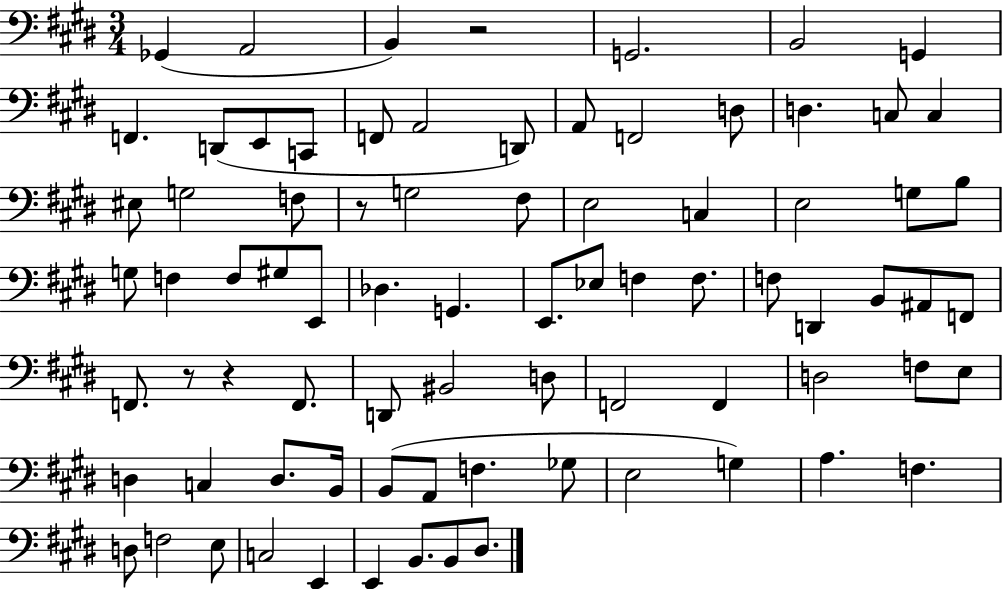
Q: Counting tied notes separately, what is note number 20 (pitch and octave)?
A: E#3